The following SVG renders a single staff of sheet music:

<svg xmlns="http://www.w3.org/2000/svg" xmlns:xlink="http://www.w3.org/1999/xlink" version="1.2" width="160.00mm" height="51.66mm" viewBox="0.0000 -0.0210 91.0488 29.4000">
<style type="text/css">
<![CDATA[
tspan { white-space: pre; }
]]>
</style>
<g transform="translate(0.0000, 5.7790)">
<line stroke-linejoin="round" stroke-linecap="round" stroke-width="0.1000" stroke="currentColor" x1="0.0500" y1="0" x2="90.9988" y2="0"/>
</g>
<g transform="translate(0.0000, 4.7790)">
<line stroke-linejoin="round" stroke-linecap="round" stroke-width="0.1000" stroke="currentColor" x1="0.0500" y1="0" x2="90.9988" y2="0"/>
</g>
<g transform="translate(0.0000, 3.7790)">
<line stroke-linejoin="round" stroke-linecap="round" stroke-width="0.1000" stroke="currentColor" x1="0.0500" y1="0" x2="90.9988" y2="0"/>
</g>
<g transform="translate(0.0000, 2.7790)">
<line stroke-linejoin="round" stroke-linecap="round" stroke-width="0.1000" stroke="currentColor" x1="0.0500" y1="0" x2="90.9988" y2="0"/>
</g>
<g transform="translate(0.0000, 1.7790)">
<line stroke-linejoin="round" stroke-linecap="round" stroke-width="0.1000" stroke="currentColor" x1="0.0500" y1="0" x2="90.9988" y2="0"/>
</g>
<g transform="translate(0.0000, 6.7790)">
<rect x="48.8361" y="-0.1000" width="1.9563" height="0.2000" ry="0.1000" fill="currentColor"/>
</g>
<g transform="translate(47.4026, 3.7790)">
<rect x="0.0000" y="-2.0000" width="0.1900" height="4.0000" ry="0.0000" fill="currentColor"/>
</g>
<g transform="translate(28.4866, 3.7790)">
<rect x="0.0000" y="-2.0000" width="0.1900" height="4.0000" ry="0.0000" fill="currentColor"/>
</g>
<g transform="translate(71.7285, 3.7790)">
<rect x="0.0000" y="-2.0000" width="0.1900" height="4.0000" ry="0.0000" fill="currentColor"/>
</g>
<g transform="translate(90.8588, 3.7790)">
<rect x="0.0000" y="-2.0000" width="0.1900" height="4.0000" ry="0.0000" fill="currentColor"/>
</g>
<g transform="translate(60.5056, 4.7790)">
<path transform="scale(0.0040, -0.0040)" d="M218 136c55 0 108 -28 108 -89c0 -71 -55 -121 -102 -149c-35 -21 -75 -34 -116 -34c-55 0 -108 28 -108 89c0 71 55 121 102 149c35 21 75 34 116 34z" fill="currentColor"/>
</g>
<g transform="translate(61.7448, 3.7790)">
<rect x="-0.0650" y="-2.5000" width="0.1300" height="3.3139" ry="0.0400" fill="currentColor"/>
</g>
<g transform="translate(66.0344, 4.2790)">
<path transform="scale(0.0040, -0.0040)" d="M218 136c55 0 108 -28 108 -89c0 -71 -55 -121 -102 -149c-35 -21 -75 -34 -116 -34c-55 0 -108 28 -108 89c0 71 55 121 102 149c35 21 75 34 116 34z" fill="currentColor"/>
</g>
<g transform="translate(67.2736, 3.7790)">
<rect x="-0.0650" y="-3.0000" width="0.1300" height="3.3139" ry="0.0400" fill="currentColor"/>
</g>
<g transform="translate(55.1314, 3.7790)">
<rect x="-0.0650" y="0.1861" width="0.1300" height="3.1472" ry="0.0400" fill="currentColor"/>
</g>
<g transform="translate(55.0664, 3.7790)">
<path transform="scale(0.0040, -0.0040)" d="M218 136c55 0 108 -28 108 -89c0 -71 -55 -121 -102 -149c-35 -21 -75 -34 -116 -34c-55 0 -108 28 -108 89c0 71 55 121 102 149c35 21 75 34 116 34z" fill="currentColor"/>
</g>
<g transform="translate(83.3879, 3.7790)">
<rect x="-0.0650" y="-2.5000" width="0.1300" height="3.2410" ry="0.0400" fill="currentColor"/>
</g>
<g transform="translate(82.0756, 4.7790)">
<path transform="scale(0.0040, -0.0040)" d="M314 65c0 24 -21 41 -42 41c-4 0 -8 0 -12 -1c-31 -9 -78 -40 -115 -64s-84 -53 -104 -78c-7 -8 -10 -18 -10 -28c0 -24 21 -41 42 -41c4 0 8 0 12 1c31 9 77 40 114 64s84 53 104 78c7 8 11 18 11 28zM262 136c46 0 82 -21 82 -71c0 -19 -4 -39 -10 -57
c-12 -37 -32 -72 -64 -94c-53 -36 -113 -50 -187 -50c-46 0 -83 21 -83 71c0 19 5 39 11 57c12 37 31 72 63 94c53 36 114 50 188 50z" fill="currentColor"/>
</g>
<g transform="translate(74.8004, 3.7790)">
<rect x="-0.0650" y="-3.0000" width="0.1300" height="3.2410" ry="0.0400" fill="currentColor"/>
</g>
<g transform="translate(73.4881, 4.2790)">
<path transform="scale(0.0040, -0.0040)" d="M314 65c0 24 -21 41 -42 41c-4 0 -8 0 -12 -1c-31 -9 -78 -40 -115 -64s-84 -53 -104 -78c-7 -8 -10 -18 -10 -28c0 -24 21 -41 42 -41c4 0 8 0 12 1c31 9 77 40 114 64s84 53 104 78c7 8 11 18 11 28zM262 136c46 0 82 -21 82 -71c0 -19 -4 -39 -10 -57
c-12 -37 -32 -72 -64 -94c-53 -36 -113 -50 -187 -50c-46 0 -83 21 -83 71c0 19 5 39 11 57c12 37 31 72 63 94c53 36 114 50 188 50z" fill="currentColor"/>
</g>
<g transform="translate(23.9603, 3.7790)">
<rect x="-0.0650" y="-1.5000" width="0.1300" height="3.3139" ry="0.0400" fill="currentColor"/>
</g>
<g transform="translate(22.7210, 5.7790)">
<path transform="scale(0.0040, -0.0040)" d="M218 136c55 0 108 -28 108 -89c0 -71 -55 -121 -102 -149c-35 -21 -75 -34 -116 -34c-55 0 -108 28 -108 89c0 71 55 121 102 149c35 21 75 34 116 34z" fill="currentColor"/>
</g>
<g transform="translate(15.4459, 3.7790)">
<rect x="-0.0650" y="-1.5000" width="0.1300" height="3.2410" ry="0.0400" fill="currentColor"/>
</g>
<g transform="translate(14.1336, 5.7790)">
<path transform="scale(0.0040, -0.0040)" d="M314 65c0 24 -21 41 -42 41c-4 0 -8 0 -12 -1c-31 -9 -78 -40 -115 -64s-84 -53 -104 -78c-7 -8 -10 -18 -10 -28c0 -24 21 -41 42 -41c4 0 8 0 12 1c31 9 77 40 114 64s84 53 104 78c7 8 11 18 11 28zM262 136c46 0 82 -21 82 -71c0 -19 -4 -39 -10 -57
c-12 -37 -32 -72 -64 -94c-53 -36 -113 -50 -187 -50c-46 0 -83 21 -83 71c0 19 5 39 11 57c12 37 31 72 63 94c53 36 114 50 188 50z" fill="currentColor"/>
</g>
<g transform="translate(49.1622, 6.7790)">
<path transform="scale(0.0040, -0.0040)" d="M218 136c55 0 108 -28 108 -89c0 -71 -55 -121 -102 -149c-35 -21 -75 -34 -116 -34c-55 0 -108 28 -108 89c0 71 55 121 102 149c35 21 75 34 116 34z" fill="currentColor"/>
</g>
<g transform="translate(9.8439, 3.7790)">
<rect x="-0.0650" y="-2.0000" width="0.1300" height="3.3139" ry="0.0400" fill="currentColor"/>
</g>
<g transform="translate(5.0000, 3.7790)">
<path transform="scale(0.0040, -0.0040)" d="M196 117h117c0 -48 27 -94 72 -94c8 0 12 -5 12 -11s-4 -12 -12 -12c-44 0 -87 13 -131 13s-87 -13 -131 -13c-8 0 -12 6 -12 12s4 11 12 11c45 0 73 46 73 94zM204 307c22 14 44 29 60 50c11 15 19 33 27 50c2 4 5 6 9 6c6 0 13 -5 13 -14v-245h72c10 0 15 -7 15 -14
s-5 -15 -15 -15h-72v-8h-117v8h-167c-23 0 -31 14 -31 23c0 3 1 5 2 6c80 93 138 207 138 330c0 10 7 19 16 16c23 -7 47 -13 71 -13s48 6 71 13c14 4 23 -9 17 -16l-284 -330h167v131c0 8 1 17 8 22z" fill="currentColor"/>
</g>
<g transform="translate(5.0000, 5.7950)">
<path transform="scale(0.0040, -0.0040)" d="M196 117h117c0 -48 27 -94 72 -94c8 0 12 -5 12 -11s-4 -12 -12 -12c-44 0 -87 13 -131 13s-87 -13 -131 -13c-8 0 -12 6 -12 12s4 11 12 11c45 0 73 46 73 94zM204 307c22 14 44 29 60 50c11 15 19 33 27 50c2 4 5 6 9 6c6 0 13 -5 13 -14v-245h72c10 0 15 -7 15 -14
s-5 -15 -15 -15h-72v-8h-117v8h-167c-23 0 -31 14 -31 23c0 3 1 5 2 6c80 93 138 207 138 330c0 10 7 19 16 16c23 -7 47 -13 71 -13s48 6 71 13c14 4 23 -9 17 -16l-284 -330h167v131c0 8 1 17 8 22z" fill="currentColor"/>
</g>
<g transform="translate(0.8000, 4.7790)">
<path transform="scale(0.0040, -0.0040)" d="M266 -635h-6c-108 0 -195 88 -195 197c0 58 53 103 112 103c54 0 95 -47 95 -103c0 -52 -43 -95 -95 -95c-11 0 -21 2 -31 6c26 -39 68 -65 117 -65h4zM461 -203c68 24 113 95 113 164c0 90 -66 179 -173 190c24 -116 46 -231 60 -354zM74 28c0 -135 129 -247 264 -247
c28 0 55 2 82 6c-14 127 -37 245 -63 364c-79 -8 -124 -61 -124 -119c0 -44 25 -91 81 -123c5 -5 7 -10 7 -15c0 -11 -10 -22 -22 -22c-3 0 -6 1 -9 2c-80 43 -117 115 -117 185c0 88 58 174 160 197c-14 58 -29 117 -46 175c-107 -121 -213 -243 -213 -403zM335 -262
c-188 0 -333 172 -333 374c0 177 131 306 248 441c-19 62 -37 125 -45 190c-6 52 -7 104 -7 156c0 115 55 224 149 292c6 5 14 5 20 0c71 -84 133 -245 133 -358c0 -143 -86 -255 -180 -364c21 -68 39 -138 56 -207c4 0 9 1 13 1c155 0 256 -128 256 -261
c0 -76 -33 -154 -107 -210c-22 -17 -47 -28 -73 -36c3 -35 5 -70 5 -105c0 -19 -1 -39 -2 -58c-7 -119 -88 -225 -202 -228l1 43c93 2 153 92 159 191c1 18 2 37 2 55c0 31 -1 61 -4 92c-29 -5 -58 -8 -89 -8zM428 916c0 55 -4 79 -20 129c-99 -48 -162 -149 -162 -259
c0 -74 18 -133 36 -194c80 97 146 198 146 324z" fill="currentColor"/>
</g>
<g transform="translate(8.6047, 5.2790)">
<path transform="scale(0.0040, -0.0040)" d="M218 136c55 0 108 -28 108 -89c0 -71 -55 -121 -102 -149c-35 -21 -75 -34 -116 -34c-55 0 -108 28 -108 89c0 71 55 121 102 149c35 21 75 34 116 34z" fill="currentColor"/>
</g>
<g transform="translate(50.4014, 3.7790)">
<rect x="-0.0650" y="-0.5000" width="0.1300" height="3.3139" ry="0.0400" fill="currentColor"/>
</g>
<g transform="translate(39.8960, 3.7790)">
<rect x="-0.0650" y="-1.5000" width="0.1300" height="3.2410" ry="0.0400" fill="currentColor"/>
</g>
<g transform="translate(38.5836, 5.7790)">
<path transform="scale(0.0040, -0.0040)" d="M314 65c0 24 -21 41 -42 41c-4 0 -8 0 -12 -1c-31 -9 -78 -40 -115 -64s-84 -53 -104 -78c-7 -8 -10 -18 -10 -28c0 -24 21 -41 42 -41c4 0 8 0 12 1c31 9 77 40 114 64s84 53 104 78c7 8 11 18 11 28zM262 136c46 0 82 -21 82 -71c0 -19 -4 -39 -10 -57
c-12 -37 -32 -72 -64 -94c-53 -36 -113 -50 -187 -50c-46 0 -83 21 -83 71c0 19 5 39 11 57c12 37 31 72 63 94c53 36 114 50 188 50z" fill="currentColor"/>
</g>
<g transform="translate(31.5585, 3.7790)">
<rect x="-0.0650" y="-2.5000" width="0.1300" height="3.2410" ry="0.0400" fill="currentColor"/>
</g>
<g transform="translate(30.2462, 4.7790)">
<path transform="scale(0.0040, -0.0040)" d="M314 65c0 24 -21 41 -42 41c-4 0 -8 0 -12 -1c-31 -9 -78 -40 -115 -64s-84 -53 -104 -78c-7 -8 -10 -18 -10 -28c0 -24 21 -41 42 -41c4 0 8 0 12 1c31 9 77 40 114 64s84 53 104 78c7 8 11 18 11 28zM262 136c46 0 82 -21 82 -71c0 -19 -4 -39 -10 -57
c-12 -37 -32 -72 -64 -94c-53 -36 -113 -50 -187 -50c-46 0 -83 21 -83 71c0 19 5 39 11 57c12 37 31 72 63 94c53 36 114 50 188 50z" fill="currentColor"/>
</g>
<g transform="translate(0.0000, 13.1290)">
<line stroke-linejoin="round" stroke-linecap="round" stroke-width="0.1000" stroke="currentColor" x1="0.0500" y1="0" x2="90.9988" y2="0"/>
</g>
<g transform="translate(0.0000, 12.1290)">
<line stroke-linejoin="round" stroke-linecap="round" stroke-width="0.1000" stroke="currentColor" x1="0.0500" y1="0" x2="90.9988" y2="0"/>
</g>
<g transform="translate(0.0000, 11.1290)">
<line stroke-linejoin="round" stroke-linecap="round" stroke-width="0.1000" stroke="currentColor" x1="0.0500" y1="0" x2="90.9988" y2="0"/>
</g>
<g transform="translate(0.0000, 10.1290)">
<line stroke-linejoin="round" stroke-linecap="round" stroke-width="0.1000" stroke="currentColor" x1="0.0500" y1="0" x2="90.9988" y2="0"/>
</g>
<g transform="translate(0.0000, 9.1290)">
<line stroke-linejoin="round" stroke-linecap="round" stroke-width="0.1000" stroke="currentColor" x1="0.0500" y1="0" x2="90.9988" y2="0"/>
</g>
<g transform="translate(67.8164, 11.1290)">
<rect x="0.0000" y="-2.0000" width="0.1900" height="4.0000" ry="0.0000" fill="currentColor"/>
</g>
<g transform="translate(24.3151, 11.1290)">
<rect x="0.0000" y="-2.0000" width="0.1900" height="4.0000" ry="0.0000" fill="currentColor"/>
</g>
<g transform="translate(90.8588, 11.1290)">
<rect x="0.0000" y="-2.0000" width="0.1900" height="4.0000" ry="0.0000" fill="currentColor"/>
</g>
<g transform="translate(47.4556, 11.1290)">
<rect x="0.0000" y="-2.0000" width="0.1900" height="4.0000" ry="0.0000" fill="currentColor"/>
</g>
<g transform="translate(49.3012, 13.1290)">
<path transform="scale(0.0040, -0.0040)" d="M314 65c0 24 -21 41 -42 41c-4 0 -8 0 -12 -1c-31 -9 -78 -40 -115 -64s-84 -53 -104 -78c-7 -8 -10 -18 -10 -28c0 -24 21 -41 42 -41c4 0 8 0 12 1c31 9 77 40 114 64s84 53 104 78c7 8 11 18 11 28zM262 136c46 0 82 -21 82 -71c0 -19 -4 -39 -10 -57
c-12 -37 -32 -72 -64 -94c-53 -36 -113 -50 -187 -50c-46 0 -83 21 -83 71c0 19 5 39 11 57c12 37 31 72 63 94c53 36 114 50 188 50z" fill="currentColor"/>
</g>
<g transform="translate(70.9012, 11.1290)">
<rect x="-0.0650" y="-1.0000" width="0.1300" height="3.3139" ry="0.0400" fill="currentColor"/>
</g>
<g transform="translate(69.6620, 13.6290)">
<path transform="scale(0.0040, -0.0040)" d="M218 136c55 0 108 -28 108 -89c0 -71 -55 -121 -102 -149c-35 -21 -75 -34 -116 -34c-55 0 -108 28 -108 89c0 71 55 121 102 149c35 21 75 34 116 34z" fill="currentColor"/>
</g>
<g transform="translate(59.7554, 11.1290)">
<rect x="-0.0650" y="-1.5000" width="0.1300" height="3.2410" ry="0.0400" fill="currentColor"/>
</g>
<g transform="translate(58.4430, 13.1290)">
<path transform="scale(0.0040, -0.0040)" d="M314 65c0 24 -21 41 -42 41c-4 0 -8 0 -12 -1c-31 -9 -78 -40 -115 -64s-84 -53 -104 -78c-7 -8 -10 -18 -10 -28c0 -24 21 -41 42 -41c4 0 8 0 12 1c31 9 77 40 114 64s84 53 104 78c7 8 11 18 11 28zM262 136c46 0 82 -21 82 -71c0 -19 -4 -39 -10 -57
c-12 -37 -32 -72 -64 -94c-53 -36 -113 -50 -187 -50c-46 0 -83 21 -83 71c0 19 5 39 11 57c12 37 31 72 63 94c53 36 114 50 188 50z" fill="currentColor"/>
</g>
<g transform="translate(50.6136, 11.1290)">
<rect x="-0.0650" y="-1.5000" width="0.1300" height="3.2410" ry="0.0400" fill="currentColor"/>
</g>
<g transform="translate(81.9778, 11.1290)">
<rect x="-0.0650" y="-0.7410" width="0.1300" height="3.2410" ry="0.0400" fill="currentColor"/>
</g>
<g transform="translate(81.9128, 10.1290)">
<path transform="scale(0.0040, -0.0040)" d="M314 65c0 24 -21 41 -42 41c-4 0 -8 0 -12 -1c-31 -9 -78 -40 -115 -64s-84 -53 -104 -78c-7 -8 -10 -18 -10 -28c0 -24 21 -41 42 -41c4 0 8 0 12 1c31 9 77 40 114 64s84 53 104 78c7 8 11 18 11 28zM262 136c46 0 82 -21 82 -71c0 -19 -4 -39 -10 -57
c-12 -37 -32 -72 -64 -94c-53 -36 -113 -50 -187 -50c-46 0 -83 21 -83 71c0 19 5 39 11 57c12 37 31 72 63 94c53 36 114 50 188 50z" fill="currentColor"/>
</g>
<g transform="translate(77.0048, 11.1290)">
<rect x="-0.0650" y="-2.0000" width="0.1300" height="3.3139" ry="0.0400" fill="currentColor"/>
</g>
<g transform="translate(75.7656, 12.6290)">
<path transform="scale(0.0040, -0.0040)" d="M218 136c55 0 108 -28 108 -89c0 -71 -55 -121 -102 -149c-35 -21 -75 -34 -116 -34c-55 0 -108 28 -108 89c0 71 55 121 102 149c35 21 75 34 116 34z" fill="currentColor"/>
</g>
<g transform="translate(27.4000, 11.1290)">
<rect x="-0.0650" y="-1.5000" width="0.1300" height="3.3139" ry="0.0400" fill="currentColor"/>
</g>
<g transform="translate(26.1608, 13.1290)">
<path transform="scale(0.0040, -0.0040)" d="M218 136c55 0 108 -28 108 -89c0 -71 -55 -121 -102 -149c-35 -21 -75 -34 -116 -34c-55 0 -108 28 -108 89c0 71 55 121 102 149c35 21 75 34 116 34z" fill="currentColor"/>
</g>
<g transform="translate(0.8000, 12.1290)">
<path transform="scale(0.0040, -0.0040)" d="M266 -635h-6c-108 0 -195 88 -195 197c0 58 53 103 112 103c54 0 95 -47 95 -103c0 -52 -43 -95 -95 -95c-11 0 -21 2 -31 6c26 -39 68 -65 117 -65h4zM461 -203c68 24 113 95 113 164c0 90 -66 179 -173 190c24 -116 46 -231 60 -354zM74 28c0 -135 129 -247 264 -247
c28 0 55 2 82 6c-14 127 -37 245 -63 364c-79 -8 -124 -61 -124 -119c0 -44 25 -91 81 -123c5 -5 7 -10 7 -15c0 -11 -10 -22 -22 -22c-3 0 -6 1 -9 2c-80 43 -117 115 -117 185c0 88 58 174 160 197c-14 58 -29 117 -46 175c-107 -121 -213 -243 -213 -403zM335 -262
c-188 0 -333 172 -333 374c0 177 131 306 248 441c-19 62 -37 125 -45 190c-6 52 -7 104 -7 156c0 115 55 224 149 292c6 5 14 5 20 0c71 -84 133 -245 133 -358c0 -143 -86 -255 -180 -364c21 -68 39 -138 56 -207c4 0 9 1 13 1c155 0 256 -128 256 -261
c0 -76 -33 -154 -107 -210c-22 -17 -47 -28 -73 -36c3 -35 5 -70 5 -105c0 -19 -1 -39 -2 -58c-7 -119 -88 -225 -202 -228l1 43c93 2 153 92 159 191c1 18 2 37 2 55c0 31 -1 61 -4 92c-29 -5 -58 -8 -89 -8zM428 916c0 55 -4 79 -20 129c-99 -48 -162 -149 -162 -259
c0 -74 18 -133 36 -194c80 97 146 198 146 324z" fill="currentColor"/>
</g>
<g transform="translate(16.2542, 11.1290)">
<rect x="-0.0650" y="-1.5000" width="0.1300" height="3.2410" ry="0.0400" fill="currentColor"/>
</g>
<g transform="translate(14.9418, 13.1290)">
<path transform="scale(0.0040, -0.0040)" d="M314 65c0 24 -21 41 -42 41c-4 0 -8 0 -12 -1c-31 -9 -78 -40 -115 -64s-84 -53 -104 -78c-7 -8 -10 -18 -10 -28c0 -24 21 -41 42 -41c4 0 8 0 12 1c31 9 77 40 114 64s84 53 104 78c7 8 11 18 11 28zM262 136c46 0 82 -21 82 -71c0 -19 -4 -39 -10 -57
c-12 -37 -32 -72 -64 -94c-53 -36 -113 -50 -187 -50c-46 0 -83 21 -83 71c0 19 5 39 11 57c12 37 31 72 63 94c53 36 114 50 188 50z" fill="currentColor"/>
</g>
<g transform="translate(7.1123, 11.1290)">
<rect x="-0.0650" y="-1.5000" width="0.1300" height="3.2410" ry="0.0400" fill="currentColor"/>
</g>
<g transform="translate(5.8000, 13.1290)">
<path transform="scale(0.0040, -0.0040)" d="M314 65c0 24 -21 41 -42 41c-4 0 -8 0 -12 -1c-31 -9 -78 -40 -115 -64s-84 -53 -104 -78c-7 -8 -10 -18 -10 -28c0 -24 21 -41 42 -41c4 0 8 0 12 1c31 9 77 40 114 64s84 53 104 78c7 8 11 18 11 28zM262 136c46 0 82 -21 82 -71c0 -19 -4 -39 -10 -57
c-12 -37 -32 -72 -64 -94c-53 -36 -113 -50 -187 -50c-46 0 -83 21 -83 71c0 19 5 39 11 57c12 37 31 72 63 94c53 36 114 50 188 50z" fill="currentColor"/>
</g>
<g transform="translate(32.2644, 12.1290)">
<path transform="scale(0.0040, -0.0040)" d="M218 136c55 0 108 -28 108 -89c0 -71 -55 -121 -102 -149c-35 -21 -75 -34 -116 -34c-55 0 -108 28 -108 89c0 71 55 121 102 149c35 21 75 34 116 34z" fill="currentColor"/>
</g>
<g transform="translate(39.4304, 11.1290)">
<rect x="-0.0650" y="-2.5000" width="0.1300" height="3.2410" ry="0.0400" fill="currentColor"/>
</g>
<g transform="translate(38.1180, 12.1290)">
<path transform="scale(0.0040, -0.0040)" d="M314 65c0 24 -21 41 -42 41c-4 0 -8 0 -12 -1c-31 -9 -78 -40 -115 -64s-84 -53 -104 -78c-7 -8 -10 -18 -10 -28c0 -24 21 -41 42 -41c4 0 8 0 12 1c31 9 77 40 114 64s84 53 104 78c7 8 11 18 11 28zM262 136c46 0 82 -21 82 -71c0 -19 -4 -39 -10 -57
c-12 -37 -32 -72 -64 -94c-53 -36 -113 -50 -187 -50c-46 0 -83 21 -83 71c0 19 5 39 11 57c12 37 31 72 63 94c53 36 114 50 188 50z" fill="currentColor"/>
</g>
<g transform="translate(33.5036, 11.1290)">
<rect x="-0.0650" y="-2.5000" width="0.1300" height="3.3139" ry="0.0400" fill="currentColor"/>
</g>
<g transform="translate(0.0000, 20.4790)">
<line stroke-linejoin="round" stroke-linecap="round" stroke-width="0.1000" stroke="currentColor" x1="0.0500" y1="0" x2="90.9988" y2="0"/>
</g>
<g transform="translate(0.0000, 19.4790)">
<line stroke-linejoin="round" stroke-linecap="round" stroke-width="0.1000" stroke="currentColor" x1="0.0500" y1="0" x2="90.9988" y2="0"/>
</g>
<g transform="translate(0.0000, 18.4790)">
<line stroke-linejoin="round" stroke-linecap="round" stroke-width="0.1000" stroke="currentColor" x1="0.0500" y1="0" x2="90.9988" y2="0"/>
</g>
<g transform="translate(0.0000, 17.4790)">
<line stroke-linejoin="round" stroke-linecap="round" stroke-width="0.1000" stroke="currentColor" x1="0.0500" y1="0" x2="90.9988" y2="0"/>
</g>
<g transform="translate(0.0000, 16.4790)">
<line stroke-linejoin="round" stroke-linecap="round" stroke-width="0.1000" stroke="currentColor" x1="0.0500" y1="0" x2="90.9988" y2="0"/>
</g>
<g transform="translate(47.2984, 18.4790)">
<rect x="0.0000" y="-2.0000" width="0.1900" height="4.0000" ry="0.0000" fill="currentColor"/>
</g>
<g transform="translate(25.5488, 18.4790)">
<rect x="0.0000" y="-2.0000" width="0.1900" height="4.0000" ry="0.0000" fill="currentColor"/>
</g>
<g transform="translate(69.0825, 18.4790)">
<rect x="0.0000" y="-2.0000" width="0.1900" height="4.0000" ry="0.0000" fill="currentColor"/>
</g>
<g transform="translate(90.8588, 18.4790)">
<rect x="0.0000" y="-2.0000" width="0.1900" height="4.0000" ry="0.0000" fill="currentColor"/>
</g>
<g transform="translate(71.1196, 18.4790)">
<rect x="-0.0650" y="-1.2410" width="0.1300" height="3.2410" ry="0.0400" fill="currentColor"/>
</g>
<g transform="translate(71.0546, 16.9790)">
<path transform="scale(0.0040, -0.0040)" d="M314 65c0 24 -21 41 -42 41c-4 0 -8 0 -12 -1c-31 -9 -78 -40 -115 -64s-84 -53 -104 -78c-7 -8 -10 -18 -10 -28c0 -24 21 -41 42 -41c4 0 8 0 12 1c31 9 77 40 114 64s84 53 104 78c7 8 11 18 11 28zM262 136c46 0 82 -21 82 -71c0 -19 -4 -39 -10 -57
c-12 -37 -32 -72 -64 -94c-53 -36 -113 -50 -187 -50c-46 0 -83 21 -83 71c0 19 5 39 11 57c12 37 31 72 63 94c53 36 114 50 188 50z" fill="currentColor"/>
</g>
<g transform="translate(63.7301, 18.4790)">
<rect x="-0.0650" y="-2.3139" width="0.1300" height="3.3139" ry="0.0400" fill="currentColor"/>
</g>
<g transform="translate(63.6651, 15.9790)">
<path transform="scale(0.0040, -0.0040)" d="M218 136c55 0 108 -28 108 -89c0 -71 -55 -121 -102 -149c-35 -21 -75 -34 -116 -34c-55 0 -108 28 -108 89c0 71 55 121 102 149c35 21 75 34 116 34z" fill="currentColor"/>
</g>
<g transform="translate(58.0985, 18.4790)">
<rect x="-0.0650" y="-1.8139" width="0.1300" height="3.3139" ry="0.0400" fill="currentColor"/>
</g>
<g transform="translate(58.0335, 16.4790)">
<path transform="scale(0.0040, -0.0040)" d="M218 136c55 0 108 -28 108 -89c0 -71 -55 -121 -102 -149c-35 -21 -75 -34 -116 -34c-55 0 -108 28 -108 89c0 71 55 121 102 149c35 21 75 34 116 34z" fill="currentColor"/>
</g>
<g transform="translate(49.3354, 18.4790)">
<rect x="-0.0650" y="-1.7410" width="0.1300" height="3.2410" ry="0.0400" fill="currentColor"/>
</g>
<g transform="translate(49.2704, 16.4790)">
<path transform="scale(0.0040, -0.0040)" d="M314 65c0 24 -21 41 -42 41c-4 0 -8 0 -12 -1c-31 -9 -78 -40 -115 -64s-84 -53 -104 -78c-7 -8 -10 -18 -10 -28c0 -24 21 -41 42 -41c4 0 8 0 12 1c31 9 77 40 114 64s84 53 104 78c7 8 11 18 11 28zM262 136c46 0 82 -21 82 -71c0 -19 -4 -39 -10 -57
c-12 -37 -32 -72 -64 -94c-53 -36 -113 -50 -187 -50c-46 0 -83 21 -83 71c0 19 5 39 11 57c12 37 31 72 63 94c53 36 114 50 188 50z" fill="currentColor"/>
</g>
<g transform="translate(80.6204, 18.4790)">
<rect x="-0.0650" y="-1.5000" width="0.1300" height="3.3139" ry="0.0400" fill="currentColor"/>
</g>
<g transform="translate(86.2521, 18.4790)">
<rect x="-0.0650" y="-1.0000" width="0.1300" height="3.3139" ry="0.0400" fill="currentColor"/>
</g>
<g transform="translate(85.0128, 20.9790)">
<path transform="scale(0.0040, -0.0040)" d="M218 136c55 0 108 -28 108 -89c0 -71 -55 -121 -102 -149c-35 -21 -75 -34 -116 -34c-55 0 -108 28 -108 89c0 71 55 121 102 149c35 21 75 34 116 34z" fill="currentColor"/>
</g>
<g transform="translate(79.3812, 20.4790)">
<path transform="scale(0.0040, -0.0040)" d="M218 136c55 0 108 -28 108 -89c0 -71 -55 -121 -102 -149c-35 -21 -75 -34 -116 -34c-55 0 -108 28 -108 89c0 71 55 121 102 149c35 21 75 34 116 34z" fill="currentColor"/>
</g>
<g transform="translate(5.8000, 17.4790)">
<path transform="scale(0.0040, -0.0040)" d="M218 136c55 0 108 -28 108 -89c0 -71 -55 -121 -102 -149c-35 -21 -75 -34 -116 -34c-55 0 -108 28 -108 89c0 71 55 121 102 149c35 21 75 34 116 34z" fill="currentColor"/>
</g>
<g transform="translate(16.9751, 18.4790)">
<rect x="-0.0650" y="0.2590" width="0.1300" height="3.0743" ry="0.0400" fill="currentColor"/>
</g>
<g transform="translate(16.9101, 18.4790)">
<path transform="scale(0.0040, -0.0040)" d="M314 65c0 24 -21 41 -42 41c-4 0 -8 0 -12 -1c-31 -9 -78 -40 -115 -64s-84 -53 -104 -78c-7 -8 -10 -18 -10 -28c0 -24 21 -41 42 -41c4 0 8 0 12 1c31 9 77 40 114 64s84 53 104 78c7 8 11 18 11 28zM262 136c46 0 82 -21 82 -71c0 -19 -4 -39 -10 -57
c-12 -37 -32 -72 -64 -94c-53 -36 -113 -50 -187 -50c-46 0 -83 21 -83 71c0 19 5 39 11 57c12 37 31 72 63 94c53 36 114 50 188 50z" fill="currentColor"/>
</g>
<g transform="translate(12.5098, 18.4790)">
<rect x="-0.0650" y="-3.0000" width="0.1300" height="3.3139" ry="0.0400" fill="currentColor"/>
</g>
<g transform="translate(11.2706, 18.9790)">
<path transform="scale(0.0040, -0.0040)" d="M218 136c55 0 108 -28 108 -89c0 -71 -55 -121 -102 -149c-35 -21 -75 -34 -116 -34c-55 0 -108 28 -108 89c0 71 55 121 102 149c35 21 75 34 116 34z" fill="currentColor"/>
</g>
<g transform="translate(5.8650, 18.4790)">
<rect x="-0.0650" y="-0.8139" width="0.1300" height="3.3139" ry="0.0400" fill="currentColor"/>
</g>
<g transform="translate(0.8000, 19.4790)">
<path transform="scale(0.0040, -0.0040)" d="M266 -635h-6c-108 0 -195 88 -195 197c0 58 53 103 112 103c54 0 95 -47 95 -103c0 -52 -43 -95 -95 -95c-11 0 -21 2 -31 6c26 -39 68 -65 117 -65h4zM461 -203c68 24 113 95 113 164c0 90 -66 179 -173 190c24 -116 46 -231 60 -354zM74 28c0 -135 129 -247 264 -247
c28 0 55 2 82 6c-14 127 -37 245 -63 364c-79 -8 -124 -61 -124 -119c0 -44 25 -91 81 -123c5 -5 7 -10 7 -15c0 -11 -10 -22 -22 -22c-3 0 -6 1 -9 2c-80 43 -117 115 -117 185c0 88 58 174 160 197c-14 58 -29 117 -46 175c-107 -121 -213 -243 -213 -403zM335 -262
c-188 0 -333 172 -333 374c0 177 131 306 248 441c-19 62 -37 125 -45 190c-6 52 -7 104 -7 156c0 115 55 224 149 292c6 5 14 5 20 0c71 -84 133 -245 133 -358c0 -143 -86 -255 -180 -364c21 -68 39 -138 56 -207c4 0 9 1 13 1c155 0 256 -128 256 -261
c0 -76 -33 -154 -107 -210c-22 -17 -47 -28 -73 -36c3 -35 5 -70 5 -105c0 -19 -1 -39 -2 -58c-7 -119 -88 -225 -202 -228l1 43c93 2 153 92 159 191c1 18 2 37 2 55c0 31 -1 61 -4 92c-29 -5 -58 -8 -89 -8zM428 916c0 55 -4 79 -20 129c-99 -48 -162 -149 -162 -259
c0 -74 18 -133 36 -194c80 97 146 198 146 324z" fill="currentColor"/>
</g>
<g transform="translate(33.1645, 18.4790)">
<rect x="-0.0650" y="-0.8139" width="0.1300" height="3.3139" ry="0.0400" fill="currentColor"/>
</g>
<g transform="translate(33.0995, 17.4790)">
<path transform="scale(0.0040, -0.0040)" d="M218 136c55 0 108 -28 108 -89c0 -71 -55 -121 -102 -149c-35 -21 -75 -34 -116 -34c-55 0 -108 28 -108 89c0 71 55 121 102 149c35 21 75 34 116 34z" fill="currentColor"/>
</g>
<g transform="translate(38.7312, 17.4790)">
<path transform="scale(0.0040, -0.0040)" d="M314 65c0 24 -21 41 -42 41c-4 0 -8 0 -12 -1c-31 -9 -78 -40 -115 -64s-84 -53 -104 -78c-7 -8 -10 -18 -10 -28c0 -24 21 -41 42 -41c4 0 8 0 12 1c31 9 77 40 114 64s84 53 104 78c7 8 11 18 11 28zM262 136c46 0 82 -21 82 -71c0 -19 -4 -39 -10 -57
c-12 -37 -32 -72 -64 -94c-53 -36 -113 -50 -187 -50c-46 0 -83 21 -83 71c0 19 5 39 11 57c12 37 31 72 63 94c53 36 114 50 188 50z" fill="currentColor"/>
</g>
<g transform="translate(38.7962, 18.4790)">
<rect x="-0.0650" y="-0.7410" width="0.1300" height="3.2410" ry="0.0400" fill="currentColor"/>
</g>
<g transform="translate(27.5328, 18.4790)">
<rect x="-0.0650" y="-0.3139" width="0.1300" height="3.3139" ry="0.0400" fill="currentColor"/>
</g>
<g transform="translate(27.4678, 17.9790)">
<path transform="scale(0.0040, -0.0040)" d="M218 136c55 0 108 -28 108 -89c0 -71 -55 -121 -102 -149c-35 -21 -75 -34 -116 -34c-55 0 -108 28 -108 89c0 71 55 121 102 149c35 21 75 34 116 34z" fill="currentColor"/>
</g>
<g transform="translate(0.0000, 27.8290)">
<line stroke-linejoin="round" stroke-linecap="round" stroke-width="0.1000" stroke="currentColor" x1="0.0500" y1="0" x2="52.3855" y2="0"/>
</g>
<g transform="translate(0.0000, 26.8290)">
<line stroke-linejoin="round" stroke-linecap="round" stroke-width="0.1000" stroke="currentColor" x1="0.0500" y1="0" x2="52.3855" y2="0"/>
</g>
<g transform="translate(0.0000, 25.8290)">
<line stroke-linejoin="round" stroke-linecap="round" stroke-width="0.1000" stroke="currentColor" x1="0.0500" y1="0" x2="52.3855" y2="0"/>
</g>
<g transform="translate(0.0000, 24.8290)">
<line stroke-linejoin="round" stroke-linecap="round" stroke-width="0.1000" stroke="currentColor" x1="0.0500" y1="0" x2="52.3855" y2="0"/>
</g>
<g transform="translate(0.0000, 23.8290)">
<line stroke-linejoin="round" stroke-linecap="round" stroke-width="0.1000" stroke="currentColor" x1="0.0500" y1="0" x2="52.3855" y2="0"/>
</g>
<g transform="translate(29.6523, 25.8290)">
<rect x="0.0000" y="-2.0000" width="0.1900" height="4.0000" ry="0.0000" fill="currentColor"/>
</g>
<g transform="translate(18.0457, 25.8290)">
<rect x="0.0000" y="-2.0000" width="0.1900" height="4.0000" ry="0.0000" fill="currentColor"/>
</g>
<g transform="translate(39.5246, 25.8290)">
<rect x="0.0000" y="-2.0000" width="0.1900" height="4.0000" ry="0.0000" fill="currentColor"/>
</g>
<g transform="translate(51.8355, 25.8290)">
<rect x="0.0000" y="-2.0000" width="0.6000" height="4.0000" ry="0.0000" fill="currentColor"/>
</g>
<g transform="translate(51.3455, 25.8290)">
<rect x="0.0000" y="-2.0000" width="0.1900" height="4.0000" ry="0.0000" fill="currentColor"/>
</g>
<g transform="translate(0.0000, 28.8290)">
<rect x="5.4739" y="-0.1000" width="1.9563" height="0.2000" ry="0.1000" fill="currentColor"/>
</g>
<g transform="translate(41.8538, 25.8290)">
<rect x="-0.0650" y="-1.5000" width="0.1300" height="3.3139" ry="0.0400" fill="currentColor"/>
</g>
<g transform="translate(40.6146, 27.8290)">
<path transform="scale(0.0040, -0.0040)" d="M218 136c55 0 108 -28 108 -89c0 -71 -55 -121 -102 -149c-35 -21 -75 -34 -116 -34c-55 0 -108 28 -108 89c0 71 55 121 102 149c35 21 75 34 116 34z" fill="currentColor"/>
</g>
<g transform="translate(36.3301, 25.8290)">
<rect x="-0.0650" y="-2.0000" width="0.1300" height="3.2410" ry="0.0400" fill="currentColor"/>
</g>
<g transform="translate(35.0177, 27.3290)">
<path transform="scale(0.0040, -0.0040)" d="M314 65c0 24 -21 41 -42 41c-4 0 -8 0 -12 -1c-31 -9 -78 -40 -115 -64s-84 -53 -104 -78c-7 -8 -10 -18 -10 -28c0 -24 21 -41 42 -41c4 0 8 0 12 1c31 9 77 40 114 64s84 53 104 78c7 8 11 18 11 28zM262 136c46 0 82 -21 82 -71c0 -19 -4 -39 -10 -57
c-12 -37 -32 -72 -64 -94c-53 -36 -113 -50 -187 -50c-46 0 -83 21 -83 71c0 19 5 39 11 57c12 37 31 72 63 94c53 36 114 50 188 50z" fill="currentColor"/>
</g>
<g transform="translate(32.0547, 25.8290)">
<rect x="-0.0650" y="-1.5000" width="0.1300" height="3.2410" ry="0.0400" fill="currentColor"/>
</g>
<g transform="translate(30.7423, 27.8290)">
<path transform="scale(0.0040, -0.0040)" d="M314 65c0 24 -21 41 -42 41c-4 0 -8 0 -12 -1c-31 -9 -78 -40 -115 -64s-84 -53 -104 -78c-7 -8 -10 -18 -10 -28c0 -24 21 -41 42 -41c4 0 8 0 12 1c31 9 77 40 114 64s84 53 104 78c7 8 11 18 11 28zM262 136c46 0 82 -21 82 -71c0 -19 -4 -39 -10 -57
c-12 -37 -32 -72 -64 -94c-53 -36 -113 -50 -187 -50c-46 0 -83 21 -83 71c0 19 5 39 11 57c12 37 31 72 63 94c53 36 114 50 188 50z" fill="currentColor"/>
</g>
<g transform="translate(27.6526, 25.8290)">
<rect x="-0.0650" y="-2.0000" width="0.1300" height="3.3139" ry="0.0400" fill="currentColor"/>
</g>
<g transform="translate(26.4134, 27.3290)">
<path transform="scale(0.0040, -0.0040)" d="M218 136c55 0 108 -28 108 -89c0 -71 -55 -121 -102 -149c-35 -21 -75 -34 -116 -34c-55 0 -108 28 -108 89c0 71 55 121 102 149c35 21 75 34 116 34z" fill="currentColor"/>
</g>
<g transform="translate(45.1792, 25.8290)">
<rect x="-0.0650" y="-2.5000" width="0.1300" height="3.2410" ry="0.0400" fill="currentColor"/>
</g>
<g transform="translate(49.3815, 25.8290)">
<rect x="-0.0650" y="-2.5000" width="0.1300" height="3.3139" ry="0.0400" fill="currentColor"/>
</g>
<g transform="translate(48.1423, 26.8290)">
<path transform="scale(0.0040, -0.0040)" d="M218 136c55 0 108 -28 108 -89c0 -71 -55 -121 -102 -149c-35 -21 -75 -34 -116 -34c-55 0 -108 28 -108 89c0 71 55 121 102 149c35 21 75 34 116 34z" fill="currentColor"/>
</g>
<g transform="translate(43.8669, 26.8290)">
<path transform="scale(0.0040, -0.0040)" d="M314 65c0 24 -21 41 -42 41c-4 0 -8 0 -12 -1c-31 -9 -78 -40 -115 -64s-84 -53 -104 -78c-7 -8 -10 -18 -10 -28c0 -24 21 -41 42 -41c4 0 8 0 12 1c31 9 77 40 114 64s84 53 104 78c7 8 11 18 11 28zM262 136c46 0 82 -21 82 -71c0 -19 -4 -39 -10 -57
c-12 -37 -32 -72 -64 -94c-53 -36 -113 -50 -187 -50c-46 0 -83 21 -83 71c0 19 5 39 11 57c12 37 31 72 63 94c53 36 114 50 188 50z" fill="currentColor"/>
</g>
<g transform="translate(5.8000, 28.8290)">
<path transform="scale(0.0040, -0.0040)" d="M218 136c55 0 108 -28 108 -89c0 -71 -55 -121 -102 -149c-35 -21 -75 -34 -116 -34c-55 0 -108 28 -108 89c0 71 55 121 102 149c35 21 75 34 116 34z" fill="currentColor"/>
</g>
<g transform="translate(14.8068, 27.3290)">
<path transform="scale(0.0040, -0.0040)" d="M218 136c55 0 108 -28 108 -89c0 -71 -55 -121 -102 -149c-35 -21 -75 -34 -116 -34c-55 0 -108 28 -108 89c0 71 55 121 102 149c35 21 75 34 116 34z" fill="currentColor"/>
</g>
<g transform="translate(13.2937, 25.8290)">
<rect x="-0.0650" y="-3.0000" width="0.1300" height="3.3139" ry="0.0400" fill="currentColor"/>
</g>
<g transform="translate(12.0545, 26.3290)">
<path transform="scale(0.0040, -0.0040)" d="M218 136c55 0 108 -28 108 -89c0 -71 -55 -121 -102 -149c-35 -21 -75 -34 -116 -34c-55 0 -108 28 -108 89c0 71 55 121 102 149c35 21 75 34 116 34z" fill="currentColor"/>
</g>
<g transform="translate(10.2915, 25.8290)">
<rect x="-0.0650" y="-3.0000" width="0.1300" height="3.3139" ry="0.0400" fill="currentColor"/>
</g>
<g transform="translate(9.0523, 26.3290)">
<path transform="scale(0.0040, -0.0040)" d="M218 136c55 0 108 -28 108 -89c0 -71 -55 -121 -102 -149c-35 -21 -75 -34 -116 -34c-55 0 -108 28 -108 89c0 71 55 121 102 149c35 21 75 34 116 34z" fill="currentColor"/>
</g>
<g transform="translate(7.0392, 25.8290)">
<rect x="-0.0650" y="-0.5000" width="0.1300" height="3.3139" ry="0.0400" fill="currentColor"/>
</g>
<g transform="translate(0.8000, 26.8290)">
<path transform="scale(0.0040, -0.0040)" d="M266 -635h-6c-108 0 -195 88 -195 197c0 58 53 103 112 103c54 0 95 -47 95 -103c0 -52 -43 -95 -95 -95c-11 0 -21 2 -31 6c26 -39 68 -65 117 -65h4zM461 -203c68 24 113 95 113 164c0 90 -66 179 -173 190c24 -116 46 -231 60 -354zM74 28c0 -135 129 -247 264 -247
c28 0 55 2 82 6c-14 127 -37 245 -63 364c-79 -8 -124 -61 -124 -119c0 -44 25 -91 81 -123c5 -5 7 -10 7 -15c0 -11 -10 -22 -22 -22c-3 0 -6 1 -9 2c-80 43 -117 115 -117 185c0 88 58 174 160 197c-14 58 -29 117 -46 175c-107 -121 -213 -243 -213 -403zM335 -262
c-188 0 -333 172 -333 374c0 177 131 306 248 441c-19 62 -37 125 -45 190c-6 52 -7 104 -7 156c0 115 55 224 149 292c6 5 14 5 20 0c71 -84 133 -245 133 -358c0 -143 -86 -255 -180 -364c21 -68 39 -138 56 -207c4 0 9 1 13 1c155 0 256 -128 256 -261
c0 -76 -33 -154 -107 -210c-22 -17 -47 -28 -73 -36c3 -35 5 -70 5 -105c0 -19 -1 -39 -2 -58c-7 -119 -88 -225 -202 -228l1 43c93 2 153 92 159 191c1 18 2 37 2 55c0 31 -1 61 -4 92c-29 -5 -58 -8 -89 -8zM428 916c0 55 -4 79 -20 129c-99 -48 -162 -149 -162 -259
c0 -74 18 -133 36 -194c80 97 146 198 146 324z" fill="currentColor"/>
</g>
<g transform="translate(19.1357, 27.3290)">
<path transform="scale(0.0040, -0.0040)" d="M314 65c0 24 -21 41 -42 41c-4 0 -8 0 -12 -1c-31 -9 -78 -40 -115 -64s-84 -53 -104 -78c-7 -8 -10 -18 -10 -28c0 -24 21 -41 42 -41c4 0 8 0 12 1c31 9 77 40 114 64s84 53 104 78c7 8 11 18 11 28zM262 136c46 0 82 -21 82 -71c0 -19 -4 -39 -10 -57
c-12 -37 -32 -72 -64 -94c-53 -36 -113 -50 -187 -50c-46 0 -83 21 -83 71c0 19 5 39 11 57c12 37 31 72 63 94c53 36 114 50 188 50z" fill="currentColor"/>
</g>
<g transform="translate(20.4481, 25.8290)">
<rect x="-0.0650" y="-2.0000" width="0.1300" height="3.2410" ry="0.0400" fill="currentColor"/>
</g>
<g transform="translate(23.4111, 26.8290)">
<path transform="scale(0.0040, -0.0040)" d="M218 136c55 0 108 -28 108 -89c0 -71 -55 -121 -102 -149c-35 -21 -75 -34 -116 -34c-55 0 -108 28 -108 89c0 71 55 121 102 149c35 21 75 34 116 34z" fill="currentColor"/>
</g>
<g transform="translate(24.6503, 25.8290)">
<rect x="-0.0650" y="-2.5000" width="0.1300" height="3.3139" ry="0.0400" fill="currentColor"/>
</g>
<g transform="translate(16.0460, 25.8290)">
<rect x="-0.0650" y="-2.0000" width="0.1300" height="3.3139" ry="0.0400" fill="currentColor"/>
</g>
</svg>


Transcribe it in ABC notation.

X:1
T:
M:4/4
L:1/8
K:C
F2 E4 E2 | G4 E4 | C2 B2 G2 A2 | A4 G4 |
E4 E4 | E2 G2 G4 | E4 E4 | D2 F2 d4 |
d2 A2 B4 | c2 d2 d4 | f4 f2 g2 | e4 E2 D2 |
C2 A2 A2 F2 | F4 G2 F2 | E4 F4 | E2 G4 G2 |]